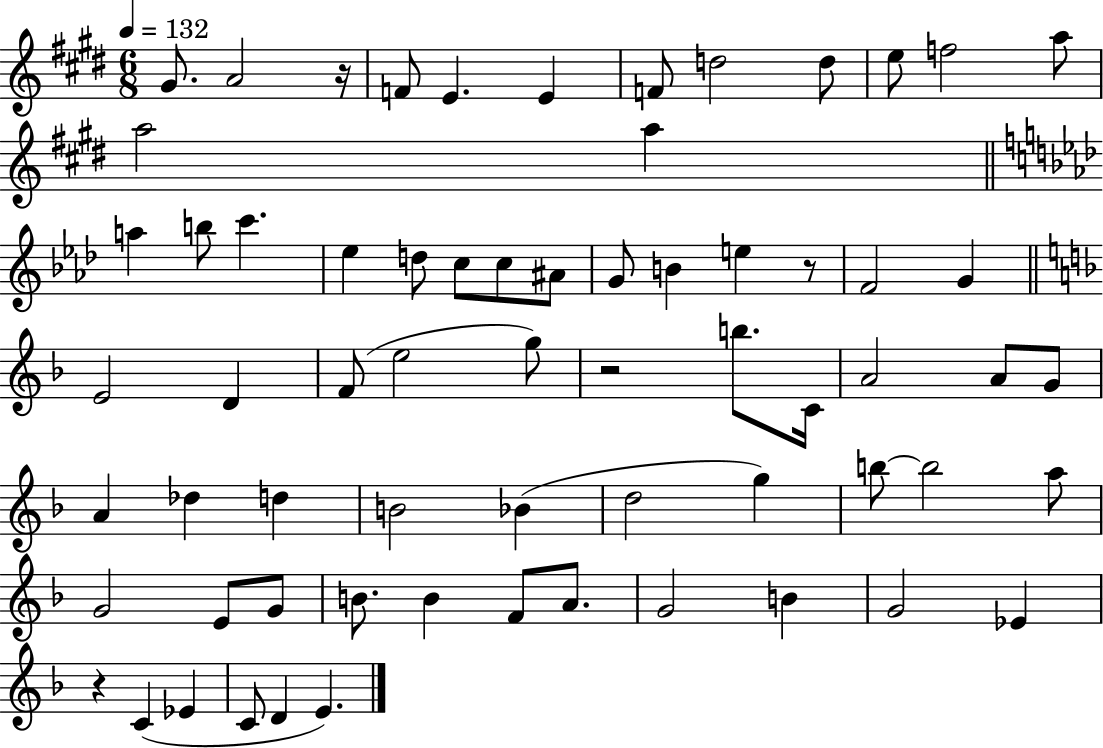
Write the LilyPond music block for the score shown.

{
  \clef treble
  \numericTimeSignature
  \time 6/8
  \key e \major
  \tempo 4 = 132
  gis'8. a'2 r16 | f'8 e'4. e'4 | f'8 d''2 d''8 | e''8 f''2 a''8 | \break a''2 a''4 | \bar "||" \break \key aes \major a''4 b''8 c'''4. | ees''4 d''8 c''8 c''8 ais'8 | g'8 b'4 e''4 r8 | f'2 g'4 | \break \bar "||" \break \key f \major e'2 d'4 | f'8( e''2 g''8) | r2 b''8. c'16 | a'2 a'8 g'8 | \break a'4 des''4 d''4 | b'2 bes'4( | d''2 g''4) | b''8~ b''2 a''8 | \break g'2 e'8 g'8 | b'8. b'4 f'8 a'8. | g'2 b'4 | g'2 ees'4 | \break r4 c'4( ees'4 | c'8 d'4 e'4.) | \bar "|."
}